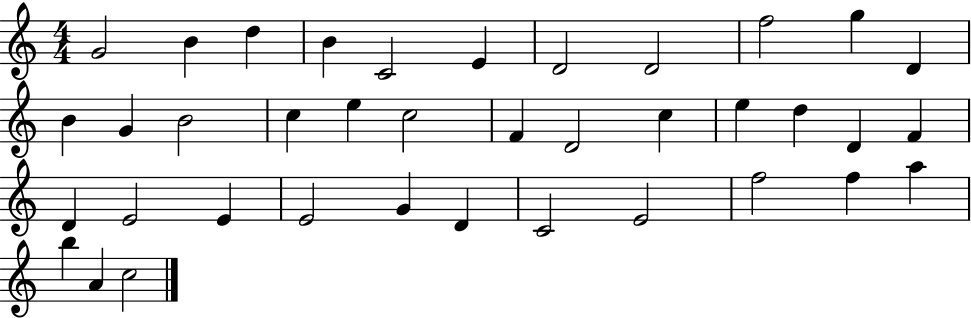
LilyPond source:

{
  \clef treble
  \numericTimeSignature
  \time 4/4
  \key c \major
  g'2 b'4 d''4 | b'4 c'2 e'4 | d'2 d'2 | f''2 g''4 d'4 | \break b'4 g'4 b'2 | c''4 e''4 c''2 | f'4 d'2 c''4 | e''4 d''4 d'4 f'4 | \break d'4 e'2 e'4 | e'2 g'4 d'4 | c'2 e'2 | f''2 f''4 a''4 | \break b''4 a'4 c''2 | \bar "|."
}